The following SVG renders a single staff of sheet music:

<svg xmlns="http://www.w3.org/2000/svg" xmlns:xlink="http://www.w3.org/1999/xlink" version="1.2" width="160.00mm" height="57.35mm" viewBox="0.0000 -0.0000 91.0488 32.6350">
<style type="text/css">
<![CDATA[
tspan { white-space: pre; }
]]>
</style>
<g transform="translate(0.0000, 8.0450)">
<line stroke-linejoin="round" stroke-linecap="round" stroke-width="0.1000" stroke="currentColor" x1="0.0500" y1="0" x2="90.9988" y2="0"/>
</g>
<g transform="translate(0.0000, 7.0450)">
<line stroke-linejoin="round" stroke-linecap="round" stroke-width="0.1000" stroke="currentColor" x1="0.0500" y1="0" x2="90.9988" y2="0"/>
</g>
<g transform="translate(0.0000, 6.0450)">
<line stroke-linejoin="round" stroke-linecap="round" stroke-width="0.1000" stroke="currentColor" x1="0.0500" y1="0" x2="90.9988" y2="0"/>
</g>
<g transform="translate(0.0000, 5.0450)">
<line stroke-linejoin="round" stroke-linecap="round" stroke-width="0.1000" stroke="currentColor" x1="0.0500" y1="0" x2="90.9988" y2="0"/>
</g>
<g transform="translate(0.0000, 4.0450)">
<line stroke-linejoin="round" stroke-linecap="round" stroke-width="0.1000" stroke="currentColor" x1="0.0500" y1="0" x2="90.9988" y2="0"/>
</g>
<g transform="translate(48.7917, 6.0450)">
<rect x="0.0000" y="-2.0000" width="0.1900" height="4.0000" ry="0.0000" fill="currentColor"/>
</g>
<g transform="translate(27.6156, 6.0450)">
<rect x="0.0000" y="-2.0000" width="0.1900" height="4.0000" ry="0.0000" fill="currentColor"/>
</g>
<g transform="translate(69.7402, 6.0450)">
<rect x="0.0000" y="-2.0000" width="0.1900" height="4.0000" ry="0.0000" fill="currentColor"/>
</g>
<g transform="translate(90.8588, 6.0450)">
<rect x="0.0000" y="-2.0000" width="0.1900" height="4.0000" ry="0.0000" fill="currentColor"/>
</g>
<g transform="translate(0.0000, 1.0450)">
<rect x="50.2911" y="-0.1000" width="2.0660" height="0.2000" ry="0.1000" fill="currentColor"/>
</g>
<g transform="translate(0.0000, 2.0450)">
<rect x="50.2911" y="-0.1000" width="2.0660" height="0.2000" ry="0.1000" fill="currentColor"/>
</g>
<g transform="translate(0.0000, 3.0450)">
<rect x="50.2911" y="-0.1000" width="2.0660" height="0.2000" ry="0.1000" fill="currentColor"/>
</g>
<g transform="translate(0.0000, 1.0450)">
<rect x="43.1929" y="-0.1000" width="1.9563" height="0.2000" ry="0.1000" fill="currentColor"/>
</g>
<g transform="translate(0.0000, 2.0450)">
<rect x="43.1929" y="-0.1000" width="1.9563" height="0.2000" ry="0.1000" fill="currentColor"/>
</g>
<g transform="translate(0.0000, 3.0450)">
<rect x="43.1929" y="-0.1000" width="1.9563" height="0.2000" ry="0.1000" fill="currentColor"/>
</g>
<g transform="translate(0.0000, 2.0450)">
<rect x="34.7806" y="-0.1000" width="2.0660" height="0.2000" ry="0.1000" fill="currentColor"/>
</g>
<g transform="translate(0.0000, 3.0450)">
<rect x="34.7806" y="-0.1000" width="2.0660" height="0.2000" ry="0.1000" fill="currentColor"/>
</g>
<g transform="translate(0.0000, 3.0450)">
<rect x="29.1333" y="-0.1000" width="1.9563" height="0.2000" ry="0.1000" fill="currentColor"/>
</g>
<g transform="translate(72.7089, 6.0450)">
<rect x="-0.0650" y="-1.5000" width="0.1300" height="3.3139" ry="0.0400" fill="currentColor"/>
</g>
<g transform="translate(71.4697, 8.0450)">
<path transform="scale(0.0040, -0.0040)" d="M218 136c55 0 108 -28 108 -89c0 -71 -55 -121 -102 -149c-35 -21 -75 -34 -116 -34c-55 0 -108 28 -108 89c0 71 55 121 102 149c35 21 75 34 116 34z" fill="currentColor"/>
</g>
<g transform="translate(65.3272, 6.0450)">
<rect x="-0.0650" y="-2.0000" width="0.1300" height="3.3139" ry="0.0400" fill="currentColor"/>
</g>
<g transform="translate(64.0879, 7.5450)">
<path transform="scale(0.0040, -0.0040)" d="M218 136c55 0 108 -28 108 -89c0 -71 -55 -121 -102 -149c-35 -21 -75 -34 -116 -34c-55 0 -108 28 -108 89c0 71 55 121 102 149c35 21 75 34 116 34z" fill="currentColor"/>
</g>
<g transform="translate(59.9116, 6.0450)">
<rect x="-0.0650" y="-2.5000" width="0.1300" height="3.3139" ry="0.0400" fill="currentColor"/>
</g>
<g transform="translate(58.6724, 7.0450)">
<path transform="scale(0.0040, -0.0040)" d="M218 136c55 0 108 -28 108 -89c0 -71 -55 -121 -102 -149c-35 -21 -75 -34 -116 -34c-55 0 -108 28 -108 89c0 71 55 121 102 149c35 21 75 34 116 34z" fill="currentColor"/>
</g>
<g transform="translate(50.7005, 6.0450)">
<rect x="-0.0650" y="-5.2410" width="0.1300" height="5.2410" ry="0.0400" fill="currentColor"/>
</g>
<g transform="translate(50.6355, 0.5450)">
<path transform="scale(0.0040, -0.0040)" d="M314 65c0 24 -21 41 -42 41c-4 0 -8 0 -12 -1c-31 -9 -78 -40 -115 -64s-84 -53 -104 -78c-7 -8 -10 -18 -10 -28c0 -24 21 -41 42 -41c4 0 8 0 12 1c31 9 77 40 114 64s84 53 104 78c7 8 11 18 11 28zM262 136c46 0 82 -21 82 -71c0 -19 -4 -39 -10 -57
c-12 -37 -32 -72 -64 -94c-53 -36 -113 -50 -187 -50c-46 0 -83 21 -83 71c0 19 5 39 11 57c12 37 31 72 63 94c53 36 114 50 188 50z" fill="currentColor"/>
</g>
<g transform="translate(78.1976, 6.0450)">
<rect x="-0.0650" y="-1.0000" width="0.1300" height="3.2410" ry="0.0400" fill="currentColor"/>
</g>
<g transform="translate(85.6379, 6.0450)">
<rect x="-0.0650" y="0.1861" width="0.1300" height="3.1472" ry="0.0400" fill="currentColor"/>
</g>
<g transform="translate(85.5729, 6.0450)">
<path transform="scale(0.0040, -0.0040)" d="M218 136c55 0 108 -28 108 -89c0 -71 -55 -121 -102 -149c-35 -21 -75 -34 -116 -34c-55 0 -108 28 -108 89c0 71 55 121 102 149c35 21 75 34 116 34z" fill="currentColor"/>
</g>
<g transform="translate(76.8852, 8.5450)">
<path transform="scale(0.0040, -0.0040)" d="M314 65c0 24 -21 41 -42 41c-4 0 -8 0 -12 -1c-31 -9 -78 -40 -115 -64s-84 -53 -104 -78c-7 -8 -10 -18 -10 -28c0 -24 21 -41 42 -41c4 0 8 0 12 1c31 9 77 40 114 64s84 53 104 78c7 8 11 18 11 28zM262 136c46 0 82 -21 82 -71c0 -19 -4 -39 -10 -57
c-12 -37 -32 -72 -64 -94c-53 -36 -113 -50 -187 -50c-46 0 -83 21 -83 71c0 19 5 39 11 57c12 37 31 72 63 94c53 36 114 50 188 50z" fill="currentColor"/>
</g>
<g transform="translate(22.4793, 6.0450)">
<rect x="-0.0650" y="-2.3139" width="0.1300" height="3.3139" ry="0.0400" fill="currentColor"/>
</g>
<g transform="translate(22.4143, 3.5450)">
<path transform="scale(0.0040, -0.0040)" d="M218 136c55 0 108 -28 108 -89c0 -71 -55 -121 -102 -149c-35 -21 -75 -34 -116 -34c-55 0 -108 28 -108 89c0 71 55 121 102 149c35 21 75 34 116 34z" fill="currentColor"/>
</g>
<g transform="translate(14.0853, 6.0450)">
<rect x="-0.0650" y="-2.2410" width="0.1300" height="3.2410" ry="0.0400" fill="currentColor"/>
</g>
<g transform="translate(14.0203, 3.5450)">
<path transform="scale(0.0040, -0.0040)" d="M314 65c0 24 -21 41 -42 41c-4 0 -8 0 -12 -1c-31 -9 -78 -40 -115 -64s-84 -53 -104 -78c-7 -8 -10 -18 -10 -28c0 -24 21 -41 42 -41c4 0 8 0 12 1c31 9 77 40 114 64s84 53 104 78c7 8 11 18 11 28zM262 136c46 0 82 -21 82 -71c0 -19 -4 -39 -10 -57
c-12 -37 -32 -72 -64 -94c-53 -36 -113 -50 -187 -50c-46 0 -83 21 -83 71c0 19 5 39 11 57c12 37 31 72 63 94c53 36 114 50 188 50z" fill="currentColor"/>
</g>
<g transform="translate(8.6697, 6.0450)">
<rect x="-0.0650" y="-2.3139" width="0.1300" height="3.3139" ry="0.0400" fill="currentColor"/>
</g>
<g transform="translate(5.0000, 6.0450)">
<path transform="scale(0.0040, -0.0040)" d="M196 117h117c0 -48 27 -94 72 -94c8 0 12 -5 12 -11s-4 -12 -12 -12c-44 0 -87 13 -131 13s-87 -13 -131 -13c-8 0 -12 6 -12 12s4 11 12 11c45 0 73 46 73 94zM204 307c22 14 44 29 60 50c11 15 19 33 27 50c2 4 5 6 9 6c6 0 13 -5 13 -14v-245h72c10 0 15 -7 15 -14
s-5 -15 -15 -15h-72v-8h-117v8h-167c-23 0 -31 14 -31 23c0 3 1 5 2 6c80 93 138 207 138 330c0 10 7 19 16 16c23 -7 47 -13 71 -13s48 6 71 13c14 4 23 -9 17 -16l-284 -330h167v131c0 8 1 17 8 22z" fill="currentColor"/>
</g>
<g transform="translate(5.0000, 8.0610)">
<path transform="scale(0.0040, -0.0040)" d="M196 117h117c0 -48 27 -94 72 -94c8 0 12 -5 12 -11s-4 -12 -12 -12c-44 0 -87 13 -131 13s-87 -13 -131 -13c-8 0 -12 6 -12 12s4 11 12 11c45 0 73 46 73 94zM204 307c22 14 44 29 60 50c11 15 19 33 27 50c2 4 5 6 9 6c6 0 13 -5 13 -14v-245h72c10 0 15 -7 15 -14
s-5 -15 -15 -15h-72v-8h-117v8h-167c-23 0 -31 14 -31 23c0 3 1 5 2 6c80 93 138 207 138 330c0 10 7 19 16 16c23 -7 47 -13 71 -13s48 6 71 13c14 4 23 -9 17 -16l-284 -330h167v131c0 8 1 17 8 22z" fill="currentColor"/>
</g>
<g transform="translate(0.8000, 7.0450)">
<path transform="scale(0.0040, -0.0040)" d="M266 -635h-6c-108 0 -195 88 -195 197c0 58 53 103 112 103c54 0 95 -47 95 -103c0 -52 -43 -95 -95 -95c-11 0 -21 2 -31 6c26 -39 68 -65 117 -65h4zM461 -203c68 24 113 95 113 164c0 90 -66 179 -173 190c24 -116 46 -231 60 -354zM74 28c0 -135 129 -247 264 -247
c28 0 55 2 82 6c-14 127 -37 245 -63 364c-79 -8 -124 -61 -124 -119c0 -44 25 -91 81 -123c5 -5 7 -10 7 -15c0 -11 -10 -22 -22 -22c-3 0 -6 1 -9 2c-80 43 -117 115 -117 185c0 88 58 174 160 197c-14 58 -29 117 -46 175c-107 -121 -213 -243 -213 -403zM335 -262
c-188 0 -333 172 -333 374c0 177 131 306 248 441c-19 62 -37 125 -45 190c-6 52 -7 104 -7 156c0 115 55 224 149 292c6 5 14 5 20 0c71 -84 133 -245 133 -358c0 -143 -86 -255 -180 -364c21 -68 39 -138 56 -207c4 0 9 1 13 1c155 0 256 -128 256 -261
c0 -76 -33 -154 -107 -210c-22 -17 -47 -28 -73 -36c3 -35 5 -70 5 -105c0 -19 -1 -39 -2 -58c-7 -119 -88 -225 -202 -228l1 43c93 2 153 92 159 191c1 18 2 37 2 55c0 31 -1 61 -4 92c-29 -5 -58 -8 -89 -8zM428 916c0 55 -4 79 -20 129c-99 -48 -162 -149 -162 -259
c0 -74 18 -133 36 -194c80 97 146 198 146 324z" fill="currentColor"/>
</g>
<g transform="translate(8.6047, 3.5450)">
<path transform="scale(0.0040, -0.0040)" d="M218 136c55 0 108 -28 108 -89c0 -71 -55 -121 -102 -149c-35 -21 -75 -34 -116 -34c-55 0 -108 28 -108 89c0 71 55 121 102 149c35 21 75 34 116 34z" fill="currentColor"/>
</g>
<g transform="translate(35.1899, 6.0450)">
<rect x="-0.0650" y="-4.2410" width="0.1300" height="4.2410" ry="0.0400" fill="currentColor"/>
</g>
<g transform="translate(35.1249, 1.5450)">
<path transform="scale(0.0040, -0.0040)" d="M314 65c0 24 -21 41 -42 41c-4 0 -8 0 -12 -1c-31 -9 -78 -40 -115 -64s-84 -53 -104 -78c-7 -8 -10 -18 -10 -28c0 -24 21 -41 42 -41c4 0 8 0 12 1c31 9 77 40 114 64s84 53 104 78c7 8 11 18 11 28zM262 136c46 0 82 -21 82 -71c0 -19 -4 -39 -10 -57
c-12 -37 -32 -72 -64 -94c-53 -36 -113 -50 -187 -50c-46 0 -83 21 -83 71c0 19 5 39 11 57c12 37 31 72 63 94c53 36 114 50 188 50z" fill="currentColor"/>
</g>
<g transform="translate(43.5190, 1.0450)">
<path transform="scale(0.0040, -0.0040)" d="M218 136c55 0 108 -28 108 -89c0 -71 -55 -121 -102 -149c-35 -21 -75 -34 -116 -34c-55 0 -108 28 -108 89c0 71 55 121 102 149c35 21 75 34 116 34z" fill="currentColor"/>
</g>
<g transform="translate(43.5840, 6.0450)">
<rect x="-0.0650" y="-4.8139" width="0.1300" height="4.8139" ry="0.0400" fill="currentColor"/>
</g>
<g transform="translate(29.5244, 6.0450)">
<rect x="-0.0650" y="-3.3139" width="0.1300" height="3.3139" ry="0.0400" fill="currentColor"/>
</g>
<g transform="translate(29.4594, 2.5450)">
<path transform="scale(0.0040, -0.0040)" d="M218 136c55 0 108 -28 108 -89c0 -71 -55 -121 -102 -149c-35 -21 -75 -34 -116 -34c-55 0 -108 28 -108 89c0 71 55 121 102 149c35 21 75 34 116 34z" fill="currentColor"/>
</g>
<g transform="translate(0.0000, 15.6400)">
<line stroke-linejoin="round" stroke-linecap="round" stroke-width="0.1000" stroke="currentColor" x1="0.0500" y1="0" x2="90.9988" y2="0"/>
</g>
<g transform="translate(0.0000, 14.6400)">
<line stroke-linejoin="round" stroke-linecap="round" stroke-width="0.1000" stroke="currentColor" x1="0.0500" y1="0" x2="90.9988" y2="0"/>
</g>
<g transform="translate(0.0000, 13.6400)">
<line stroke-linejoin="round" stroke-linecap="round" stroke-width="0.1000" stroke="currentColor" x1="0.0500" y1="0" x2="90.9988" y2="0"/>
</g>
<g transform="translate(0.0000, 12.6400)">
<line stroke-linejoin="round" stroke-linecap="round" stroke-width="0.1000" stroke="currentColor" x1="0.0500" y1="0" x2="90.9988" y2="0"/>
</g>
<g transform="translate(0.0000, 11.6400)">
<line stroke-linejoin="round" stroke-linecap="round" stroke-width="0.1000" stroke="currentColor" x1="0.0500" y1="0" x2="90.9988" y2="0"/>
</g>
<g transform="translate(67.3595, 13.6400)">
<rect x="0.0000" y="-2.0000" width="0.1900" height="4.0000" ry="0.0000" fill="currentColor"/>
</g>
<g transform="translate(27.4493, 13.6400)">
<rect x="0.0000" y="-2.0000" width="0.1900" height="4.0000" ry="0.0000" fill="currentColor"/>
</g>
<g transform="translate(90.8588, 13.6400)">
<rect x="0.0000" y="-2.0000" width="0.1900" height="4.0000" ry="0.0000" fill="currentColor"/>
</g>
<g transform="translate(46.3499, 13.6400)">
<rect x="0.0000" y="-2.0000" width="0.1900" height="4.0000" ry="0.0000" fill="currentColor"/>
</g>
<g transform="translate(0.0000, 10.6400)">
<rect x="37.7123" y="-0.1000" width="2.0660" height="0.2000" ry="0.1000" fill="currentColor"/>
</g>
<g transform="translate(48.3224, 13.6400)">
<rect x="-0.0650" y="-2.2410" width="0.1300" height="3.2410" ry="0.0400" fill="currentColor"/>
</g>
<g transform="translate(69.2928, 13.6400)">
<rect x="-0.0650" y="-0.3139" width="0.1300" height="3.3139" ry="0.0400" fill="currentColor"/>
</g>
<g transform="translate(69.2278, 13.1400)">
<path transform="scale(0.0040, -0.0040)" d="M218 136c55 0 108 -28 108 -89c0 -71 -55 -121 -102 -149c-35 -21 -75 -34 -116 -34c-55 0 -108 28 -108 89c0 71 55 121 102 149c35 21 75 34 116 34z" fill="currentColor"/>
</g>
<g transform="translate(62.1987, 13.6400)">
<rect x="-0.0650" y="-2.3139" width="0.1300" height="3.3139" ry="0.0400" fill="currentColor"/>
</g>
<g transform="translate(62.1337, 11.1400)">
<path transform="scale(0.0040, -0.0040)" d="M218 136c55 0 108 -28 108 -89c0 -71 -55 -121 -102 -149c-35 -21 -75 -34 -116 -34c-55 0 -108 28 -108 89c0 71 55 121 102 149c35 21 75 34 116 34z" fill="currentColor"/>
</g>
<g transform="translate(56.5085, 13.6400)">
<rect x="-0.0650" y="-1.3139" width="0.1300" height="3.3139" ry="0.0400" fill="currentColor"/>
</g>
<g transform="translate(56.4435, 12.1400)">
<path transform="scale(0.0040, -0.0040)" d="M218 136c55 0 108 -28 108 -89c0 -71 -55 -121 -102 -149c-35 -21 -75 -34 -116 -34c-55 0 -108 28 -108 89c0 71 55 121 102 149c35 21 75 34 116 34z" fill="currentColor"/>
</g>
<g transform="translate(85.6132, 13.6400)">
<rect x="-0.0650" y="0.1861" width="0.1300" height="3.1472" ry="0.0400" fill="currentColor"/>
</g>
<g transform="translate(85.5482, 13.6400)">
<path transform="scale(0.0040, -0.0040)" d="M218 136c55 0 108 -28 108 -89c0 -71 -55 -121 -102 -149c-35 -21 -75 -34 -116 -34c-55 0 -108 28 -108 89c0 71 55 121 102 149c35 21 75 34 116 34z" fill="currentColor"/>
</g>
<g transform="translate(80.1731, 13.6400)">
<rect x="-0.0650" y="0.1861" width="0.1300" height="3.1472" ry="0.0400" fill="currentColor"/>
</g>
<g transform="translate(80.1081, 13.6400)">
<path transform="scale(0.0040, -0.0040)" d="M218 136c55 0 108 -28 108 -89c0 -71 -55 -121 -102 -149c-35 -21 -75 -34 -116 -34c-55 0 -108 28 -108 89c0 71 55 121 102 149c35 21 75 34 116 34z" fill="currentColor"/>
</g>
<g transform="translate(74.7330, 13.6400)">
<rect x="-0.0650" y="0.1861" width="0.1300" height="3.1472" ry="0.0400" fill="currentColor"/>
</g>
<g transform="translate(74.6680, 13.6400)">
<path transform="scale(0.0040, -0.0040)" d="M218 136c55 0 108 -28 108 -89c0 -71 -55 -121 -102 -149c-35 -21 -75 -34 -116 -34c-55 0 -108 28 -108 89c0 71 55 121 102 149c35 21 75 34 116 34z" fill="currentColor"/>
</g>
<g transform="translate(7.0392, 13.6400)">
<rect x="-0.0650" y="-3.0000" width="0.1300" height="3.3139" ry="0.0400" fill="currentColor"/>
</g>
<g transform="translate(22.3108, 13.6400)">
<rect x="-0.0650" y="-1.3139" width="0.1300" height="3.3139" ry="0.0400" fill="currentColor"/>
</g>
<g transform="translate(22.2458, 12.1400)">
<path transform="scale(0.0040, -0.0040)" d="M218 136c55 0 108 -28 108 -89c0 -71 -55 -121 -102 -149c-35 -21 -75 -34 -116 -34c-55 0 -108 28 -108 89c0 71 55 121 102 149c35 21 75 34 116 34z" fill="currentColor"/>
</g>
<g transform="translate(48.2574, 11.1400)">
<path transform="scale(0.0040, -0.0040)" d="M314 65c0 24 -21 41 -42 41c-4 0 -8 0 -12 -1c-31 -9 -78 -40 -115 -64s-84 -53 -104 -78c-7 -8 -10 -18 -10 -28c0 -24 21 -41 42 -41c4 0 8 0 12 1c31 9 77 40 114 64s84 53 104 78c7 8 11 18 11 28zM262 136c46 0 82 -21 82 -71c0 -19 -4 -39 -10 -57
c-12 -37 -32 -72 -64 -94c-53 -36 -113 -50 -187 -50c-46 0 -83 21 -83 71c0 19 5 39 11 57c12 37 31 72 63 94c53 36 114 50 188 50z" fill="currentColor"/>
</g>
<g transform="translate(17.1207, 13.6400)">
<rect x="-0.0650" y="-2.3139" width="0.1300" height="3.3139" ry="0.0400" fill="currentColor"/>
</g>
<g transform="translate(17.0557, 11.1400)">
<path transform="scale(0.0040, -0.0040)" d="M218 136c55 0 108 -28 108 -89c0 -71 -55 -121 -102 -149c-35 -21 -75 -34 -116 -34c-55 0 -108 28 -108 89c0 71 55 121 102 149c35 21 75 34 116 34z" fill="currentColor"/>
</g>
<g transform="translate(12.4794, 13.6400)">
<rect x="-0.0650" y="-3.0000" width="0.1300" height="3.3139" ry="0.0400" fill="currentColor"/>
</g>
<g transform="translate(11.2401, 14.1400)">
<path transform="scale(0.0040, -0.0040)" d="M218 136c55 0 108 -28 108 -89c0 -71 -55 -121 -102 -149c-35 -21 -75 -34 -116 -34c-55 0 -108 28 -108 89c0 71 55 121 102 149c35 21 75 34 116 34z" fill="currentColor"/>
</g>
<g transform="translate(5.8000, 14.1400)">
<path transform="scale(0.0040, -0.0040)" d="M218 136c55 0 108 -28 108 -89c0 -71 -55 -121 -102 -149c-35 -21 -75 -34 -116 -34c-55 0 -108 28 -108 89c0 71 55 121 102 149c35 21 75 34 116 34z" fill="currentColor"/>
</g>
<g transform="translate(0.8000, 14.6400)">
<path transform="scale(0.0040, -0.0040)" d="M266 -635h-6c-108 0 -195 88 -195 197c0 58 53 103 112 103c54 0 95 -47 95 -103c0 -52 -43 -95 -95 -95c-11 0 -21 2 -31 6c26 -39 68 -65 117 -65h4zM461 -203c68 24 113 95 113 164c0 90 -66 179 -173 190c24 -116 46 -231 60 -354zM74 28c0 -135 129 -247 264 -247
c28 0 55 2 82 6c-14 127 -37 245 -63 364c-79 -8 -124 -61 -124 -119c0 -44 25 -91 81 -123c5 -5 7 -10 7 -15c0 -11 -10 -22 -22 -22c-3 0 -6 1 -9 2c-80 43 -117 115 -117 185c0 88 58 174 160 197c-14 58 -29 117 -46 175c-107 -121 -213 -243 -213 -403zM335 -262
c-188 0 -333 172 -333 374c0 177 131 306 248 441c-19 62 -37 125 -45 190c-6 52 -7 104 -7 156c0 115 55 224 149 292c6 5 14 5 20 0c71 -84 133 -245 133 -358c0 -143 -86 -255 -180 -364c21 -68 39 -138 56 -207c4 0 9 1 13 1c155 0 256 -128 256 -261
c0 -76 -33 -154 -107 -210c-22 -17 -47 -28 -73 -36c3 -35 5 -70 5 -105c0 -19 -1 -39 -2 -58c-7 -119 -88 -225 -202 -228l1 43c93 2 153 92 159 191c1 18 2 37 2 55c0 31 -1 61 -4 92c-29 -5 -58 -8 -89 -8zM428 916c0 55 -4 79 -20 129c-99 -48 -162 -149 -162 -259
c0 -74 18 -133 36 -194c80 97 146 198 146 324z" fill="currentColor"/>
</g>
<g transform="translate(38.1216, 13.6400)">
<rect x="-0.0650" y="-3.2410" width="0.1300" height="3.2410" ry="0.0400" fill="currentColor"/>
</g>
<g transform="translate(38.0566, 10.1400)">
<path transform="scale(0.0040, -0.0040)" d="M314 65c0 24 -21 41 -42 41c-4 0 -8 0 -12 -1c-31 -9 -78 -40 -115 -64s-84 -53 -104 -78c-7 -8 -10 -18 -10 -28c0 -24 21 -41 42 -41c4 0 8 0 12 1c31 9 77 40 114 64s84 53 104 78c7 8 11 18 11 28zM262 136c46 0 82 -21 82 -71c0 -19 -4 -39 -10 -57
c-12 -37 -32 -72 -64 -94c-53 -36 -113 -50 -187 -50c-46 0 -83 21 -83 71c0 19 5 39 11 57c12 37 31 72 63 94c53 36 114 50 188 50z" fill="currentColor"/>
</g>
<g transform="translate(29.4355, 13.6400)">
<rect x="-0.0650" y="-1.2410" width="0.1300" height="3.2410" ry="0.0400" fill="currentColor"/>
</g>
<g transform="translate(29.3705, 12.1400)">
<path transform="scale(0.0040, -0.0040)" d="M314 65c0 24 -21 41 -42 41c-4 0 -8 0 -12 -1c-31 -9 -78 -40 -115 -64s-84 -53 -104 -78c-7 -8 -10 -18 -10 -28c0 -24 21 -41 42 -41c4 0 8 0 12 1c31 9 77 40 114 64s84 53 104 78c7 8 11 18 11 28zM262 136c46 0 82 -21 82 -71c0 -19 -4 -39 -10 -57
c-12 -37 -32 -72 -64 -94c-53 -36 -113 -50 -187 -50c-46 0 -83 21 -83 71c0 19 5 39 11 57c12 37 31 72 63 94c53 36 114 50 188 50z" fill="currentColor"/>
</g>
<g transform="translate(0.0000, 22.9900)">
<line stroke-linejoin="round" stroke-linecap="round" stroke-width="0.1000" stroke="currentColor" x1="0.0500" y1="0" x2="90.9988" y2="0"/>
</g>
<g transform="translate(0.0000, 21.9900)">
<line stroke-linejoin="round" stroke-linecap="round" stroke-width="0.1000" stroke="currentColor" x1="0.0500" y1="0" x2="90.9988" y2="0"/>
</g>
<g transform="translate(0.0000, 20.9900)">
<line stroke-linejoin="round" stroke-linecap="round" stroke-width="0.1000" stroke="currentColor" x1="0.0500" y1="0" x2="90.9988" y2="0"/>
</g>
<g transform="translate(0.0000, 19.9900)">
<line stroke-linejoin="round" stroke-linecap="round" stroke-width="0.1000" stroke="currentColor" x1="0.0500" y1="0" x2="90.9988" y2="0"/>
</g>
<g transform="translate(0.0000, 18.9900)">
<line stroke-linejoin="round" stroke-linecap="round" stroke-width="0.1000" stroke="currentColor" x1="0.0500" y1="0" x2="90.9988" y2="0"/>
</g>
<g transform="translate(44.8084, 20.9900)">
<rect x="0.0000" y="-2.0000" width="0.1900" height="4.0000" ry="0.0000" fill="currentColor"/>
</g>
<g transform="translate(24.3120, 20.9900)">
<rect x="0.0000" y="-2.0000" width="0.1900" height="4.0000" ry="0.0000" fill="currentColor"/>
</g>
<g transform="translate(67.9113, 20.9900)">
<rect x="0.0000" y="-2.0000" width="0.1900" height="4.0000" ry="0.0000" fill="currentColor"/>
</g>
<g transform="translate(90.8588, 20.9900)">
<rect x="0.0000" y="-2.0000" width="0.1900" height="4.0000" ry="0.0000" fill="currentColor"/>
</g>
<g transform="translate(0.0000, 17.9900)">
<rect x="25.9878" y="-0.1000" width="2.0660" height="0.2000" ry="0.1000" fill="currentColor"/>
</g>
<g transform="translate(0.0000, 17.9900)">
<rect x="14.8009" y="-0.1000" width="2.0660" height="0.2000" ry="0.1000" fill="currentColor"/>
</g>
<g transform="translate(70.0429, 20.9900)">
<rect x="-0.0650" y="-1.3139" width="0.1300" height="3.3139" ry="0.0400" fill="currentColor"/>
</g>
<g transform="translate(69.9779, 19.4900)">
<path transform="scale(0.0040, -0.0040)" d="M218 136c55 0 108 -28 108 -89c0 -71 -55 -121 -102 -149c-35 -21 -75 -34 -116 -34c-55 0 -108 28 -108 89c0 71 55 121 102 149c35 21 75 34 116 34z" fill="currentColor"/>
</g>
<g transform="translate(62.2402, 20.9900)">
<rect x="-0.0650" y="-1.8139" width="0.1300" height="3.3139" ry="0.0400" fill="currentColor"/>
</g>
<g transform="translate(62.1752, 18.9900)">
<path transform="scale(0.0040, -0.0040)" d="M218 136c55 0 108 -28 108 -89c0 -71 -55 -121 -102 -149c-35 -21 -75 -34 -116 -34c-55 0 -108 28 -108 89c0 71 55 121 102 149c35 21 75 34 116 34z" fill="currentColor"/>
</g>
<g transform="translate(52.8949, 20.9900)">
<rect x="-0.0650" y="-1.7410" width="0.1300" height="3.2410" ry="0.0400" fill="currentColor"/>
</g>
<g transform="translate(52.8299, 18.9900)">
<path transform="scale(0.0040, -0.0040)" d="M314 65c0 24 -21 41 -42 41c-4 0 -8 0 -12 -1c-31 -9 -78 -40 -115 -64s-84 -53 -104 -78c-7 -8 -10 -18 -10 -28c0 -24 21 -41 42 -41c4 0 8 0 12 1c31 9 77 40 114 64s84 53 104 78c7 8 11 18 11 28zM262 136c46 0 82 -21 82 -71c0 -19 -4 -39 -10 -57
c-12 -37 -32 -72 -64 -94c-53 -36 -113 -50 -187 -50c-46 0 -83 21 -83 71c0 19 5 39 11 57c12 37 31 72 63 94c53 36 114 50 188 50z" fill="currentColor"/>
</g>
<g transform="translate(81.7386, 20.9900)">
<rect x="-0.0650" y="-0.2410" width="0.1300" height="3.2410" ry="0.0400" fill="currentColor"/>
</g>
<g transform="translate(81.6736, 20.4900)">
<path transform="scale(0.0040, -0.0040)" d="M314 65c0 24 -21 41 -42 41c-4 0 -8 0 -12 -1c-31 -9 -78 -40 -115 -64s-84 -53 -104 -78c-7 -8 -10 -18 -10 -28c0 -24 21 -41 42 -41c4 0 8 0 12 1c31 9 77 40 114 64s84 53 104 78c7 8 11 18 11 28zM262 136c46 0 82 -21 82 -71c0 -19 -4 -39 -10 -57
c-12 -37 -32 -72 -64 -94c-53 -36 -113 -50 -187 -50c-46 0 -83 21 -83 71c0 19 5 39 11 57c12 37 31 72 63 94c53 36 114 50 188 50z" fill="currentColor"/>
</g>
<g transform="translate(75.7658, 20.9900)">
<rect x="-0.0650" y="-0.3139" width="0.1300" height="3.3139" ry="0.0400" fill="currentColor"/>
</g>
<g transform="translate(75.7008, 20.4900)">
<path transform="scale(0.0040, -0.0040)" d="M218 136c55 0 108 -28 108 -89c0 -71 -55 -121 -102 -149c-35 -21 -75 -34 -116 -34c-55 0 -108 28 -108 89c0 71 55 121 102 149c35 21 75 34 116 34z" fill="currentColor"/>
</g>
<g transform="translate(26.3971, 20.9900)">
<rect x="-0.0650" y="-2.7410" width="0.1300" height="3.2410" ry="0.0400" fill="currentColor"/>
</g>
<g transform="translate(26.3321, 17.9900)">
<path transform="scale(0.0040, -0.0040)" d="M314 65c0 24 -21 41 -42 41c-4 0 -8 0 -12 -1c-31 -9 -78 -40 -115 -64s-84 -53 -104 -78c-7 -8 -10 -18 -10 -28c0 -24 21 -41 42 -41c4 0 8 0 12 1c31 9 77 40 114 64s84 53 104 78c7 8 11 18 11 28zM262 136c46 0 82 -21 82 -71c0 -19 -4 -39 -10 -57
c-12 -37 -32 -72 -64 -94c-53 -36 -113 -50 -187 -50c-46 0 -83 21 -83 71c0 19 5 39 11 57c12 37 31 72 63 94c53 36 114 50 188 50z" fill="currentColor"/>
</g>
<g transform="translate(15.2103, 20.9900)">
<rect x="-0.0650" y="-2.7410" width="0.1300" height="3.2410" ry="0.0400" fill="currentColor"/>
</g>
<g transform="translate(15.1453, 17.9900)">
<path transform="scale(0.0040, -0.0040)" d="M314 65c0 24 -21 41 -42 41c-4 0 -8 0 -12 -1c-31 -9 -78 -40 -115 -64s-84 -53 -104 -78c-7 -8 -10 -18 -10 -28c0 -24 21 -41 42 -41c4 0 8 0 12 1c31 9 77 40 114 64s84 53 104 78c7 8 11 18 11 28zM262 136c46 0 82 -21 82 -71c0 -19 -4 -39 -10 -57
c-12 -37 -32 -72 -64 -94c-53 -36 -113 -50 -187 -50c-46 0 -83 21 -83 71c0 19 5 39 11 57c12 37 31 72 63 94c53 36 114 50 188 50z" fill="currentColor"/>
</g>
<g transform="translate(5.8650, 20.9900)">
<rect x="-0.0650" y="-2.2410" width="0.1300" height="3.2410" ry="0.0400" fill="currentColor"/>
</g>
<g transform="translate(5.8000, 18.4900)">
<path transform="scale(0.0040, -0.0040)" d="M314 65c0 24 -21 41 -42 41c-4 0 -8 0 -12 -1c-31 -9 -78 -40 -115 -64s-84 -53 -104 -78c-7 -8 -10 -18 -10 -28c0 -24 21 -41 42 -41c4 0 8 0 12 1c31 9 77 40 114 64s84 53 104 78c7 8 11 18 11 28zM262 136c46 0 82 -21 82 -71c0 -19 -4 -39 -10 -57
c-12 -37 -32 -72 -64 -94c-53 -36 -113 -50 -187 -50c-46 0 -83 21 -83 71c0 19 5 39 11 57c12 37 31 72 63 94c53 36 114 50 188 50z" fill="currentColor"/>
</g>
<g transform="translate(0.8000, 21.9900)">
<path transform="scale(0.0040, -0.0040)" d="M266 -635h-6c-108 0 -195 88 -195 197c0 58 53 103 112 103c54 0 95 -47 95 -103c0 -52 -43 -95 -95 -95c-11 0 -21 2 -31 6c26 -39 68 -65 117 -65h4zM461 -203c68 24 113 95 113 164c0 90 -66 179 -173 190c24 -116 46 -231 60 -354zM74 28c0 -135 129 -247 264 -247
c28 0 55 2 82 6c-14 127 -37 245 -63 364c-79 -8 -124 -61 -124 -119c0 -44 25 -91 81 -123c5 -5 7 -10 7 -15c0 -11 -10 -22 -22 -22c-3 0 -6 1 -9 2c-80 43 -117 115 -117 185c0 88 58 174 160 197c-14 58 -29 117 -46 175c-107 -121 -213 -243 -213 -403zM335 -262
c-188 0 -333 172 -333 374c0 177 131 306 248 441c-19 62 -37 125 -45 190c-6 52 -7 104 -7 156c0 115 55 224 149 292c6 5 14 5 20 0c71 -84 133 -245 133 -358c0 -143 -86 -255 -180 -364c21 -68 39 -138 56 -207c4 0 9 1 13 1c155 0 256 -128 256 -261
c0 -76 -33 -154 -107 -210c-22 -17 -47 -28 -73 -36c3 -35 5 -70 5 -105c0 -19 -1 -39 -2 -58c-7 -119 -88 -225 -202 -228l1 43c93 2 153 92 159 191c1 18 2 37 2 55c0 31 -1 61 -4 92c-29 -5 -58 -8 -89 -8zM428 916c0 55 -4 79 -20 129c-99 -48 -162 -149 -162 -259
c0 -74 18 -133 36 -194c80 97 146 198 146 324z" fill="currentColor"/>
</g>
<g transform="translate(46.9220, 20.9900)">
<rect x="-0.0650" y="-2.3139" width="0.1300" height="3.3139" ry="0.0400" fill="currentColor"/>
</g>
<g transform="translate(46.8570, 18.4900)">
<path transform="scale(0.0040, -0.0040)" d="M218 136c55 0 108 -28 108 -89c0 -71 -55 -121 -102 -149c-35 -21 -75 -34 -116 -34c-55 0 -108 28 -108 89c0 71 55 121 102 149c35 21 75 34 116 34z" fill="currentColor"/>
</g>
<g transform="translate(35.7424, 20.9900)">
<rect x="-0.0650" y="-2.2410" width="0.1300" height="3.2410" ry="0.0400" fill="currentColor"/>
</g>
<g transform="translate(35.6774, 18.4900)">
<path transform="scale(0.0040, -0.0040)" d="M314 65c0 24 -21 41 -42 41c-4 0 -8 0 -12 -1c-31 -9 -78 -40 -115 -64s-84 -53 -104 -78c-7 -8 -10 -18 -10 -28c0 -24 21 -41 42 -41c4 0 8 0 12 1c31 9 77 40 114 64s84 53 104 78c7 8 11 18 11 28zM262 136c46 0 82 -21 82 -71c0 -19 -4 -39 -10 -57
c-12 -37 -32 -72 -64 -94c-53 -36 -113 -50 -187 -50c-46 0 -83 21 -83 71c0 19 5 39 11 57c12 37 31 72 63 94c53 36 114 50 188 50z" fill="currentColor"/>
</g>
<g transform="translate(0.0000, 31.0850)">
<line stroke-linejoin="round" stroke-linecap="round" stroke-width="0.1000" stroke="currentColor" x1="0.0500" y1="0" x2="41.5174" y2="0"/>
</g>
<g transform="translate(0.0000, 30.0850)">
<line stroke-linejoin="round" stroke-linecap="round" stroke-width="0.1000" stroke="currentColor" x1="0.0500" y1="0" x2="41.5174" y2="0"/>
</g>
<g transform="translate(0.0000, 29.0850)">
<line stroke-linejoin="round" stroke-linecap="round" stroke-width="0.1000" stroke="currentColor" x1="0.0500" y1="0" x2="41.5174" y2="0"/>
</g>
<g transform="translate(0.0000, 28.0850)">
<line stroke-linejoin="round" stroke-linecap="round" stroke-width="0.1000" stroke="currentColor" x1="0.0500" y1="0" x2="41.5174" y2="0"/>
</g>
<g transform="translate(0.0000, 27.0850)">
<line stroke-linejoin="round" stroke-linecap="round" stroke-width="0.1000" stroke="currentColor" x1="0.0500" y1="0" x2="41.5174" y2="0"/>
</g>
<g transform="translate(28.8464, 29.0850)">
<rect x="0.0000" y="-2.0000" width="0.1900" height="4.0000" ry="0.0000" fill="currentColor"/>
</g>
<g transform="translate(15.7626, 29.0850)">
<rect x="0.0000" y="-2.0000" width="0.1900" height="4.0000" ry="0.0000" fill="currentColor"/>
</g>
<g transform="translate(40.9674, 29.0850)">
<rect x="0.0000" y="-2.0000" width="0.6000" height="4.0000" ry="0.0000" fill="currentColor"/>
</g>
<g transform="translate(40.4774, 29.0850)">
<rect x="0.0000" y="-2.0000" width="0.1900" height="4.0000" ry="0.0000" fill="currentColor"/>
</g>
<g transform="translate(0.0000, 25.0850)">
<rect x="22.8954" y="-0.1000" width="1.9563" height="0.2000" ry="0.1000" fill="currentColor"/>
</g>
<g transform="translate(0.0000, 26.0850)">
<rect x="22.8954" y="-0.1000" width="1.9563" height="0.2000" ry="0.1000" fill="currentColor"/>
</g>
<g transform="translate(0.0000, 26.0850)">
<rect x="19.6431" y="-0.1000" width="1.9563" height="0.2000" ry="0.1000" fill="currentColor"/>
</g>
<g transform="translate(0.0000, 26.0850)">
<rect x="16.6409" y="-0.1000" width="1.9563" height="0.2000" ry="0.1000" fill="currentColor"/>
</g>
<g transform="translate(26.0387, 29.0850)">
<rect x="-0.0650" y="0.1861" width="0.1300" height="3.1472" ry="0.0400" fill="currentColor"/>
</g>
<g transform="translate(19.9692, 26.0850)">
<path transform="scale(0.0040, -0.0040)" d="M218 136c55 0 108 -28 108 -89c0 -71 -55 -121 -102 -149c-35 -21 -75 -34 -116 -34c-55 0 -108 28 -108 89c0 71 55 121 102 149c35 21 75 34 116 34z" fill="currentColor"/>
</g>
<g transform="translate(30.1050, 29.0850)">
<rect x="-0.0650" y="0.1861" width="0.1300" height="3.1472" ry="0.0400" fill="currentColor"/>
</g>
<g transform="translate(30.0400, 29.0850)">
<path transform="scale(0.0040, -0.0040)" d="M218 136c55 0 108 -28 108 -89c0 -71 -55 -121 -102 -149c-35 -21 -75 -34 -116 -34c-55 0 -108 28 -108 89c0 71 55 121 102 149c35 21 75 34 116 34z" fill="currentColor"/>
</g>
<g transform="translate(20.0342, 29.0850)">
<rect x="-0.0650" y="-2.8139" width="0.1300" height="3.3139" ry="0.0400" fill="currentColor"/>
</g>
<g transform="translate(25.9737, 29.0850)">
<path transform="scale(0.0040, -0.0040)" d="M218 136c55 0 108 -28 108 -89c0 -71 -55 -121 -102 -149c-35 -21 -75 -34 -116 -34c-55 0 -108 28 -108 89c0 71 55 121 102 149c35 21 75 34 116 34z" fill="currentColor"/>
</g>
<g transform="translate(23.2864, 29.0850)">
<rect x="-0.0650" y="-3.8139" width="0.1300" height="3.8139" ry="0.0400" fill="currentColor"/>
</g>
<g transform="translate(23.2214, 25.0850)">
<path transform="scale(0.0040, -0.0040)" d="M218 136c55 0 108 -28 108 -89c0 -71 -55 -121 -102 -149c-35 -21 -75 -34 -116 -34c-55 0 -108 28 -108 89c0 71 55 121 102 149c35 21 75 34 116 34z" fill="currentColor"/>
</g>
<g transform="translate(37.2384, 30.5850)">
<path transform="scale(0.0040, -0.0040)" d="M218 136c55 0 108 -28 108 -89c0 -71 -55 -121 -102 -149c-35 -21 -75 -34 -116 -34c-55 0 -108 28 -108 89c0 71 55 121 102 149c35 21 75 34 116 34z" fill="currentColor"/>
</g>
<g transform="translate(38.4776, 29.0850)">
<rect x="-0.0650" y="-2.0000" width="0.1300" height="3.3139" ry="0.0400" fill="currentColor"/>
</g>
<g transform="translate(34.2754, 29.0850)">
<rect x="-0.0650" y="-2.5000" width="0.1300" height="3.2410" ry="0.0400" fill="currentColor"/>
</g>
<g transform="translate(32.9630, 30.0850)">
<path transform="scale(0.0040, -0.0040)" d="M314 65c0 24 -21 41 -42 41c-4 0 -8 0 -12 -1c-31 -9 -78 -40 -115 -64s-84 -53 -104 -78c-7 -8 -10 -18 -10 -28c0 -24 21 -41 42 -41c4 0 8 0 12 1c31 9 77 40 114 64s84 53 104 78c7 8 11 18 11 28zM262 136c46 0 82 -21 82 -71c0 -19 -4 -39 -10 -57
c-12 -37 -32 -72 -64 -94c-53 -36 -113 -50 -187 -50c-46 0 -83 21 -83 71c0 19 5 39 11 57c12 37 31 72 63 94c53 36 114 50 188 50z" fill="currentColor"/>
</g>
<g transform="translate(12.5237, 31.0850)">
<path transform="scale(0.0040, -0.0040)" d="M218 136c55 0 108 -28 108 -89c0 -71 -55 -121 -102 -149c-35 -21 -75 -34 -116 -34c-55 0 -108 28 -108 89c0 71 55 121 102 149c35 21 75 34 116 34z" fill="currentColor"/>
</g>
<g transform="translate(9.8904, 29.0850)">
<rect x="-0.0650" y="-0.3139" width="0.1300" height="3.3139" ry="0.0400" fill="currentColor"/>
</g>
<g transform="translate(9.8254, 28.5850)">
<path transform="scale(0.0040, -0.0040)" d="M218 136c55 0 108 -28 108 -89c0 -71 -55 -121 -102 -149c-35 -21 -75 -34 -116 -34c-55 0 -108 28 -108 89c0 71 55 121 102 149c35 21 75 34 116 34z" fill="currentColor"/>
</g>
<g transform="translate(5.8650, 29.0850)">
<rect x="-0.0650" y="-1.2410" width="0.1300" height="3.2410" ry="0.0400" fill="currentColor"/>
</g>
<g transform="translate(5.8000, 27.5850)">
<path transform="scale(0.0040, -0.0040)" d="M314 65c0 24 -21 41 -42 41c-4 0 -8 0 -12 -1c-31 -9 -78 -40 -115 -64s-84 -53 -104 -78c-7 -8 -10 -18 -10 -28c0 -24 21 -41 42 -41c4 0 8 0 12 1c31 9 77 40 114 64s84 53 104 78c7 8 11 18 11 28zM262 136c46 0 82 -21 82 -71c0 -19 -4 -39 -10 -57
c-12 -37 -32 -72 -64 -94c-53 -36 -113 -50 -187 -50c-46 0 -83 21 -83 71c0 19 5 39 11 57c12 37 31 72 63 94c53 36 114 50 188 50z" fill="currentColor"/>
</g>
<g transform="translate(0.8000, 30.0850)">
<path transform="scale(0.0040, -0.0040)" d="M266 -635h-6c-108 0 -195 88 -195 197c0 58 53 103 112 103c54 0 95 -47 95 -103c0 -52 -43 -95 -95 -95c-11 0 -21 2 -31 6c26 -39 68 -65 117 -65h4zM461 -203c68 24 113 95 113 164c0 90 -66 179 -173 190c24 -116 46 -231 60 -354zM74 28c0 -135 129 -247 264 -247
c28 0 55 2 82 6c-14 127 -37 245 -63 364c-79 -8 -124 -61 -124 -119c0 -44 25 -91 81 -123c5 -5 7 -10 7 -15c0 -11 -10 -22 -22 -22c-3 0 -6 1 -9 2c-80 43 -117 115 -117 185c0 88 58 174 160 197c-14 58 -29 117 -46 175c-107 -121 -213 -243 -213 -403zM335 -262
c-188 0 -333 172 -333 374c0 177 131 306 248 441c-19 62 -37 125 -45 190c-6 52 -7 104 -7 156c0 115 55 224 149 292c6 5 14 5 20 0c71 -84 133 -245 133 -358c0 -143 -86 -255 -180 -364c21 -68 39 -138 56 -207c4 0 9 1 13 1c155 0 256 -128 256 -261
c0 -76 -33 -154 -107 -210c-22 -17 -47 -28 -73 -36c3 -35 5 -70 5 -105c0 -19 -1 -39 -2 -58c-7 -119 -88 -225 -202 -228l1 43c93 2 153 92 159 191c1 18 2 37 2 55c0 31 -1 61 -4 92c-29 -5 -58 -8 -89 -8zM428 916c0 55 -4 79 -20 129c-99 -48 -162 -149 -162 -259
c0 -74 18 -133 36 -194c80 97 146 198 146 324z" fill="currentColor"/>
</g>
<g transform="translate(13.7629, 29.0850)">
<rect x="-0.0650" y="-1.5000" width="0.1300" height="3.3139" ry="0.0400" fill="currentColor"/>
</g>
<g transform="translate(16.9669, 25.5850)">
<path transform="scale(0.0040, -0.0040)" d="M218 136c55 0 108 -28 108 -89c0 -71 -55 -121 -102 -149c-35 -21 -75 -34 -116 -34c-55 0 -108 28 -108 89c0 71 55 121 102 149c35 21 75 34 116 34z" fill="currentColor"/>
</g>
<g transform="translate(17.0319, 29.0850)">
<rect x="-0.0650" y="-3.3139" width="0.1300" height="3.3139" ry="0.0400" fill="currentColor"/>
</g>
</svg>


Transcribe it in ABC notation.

X:1
T:
M:4/4
L:1/8
K:C
g2 g4 g2 | b2 d'4 e'2 | f'4 G2 F2 | E2 D4 B2 |
A2 A2 g2 e2 | e4 b4 | g4 e2 g2 | c2 B2 B2 B2 |
g4 a4 | a4 g4 | g2 f4 f2 | e2 c2 c4 |
e4 c2 E2 | b2 a2 c'2 B2 | B2 G4 F2 |]